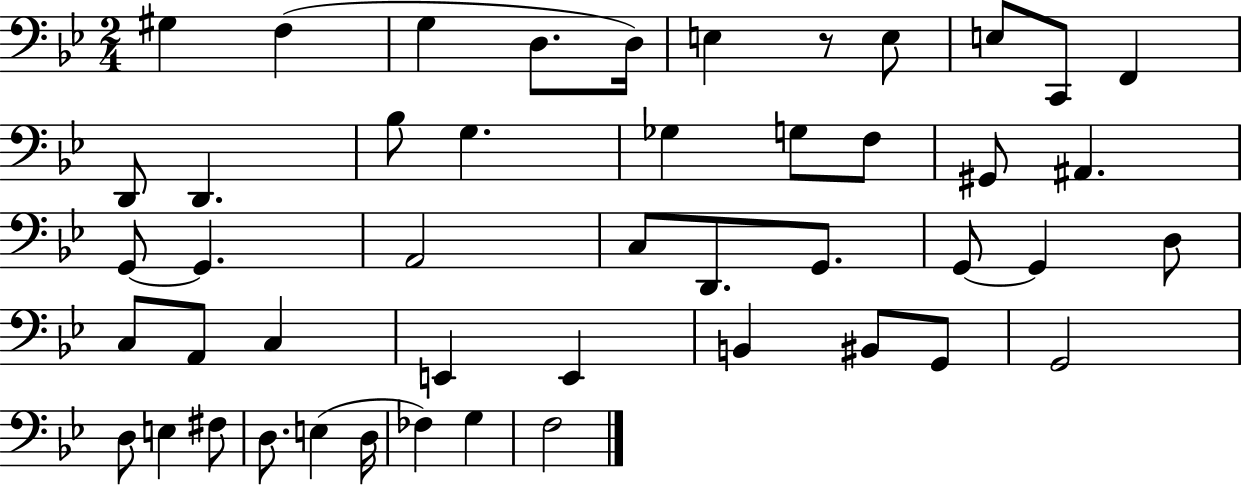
X:1
T:
M:2/4
L:1/8
K:Bb clef=bass
^G,2 (F,2 | G,2 D,3/2 D,/2) | =E,2 z =E, | =E, C,, F,,2 |
D,, D,,3 | B, G,3 | _G,2 =G, F, | ^G,, ^A,,3 |
G,,- G,,3 | A,,4 | C, D,,3/2 G,,3/2 | G,,- G,,2 D, |
C, A,, C,2 | =E,,2 =E,,2 | =B,,2 ^B,, G,, | G,,4 |
D, =E,2 ^F, | D,3/2 (=E,2 D,/2 | _F,2) G,2 | F,4 |]